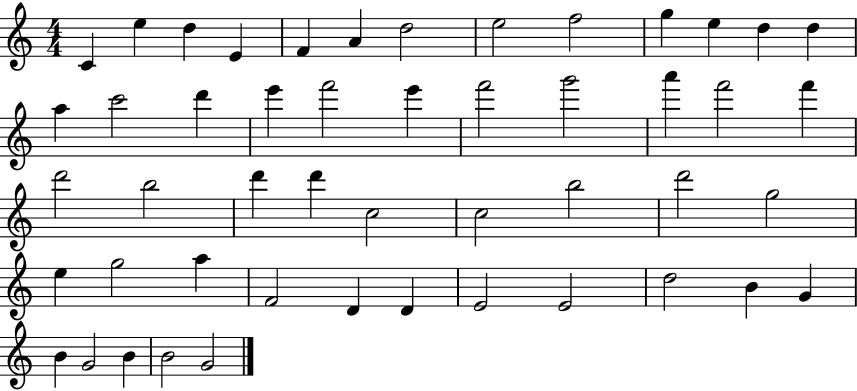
C4/q E5/q D5/q E4/q F4/q A4/q D5/h E5/h F5/h G5/q E5/q D5/q D5/q A5/q C6/h D6/q E6/q F6/h E6/q F6/h G6/h A6/q F6/h F6/q D6/h B5/h D6/q D6/q C5/h C5/h B5/h D6/h G5/h E5/q G5/h A5/q F4/h D4/q D4/q E4/h E4/h D5/h B4/q G4/q B4/q G4/h B4/q B4/h G4/h